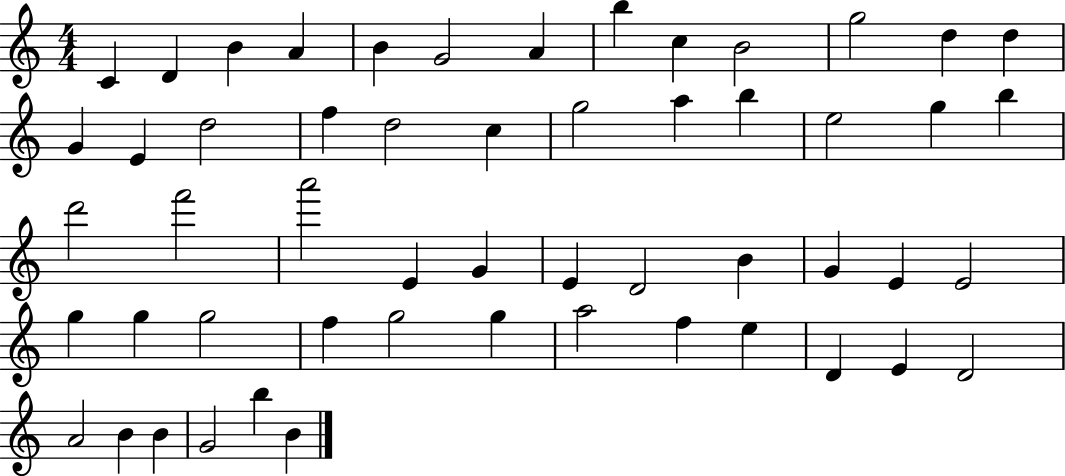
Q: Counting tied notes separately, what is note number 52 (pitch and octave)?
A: G4